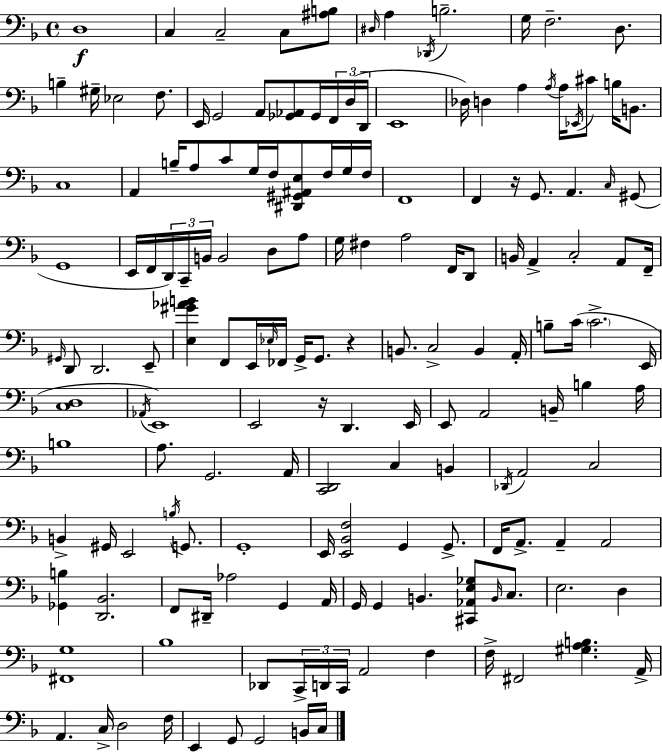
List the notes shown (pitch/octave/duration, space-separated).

D3/w C3/q C3/h C3/e [A#3,B3]/e {D#3/s} A3/q {Db2/s} B3/h. G3/s F3/h. D3/e. B3/q G#3/s Eb3/h F3/e. E2/s G2/h A2/e [Gb2,Ab2]/e Gb2/s 3(F2/s D3/s D2/s) E2/w Db3/s D3/q A3/q {A3/s} A3/s {Eb2/s} C#4/e B3/s B2/e. C3/w A2/q B3/s A3/e C4/e G3/s F3/s [D#2,G#2,A#2,E3]/e F3/s G3/s F3/s F2/w F2/q R/s G2/e. A2/q. {C3/s} G#2/e G2/w E2/s F2/s 3(D2/s C2/s B2/s) B2/h D3/e A3/e G3/s F#3/q A3/h F2/s D2/e B2/s A2/q C3/h A2/e F2/s {G#2/s} D2/e D2/h. E2/e [E3,G#4,Ab4,B4]/q F2/e E2/s {Eb3/s} Fb2/s G2/s G2/e. R/q B2/e. C3/h B2/q A2/s B3/e C4/s C4/h. E2/s [C3,D3]/w {Ab2/s} E2/w E2/h R/s D2/q. E2/s E2/e A2/h B2/s B3/q A3/s B3/w A3/e. G2/h. A2/s [C2,D2]/h C3/q B2/q {Db2/s} A2/h C3/h B2/q G#2/s E2/h {B3/s} G2/e. G2/w E2/s [E2,Bb2,F3]/h G2/q G2/e. F2/s A2/e. A2/q A2/h [Gb2,B3]/q [D2,Bb2]/h. F2/e D#2/s Ab3/h G2/q A2/s G2/s G2/q B2/q. [C#2,Ab2,E3,Gb3]/e {B2/s} C3/e. E3/h. D3/q [F#2,G3]/w Bb3/w Db2/e 3(C2/s D2/s C2/s) A2/h F3/q F3/s F#2/h [G#3,A3,B3]/q. A2/s A2/q. C3/s D3/h F3/s E2/q G2/e G2/h B2/s C3/s